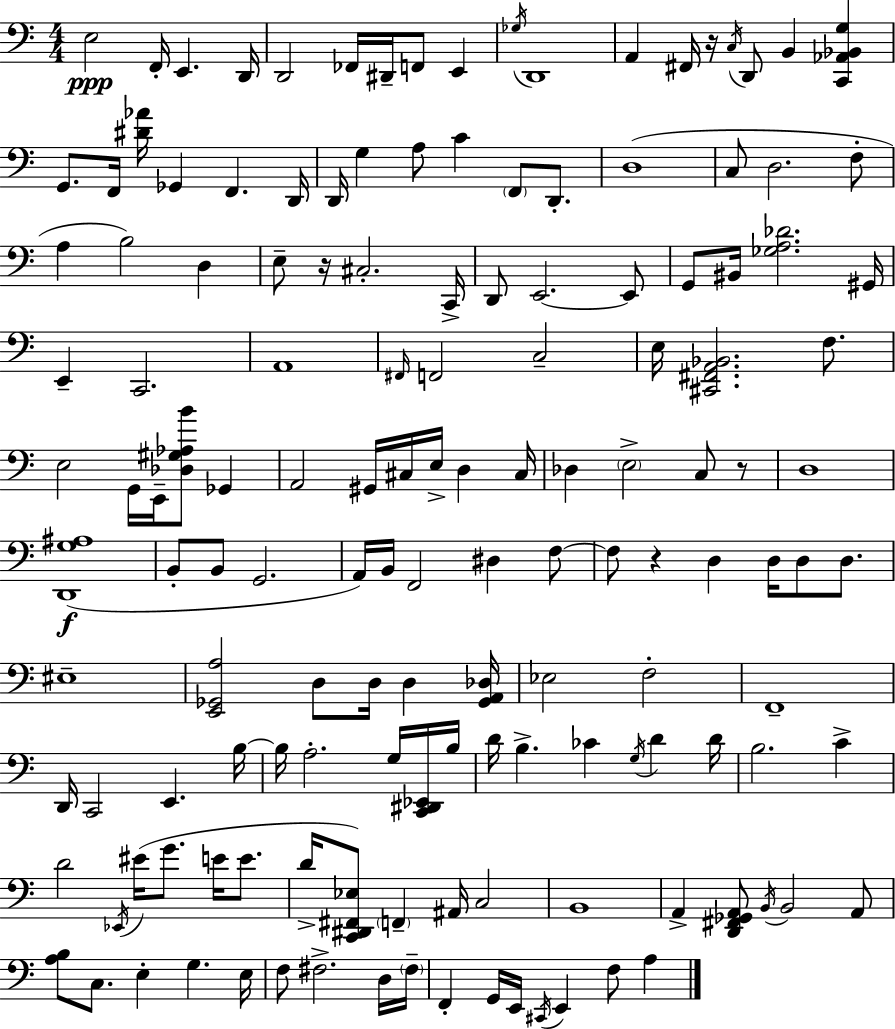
{
  \clef bass
  \numericTimeSignature
  \time 4/4
  \key a \minor
  e2\ppp f,16-. e,4. d,16 | d,2 fes,16 dis,16-- f,8 e,4 | \acciaccatura { ges16 } d,1 | a,4 fis,16 r16 \acciaccatura { c16 } d,8 b,4 <c, aes, bes, g>4 | \break g,8. f,16 <dis' aes'>16 ges,4 f,4. d,16 | d,16 g4 a8 c'4 \parenthesize f,8 d,8.-. | d1( | c8 d2. f8-. | \break a4 b2) d4 | e8-- r16 cis2.-. c,16-> | d,8 e,2.~ e,8 | g,8 bis,16 <ges a des'>2. gis,16 | \break e,4-- c,2. | a,1 | \grace { fis,16 } f,2 c2-- | e16 <cis, fis, a, bes,>2. f8. | \break e2 g,16 e,16-- <des gis aes b'>8 ges,4 | a,2 gis,16 cis16 e16-> d4 cis16 | des4 \parenthesize e2-> c8 r8 | d1 | \break <d, g ais>1(\f | b,8-. b,8 g,2. | a,16) b,16 f,2 dis4 f8~ | f8 r4 d4 d16 d8 d8. | \break eis1-- | <e, ges, a>2 d8 d16 d4 <ges, a, des>16 | ees2 f2-. | f,1-- | \break d,16 c,2 e,4. b16~ | b16 a2.-. g16 <c, dis, ees,>16 b16 | d'16 b4.-> ces'4 \acciaccatura { g16 } d'4 d'16 | b2. c'4-> | \break d'2 \acciaccatura { ees,16 } eis'16( g'8. e'16 e'8. | d'16-> <c, dis, fis, ees>8) \parenthesize f,4-- ais,16 c2 | b,1 | a,4-> <d, fis, ges, a,>8 \acciaccatura { b,16 } b,2 a,8 | \break <a b>8 c8. e4-. g4. e16 | f8 fis2.-> d16 \parenthesize fis16-- | f,4-. g,16 e,16 \acciaccatura { cis,16 } e,4 f8 a4 | \bar "|."
}